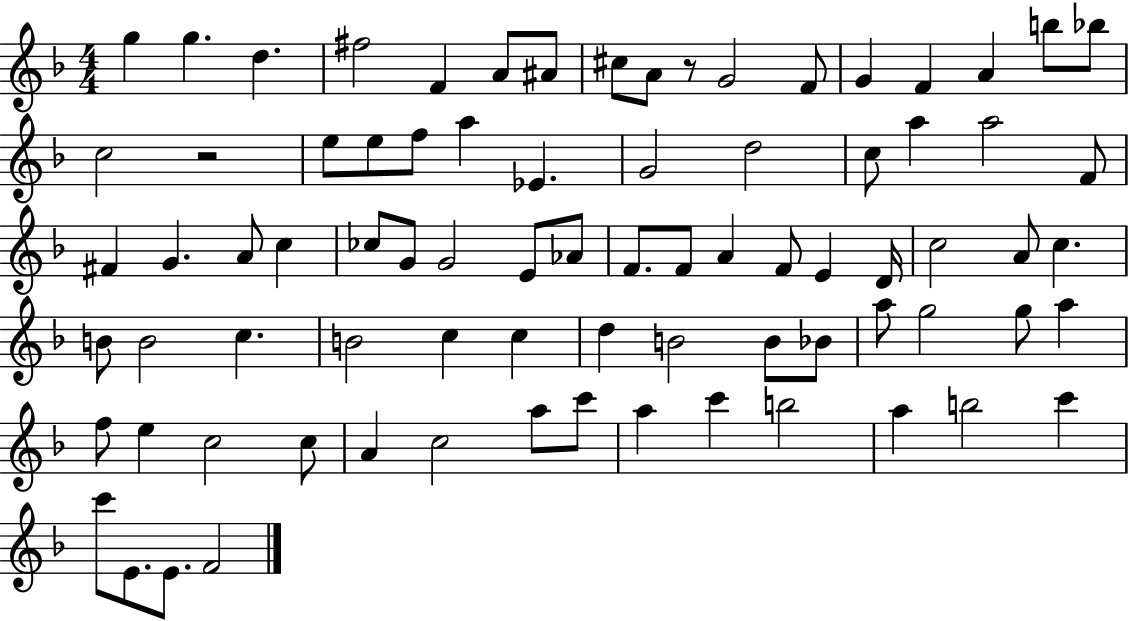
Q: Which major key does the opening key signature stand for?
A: F major